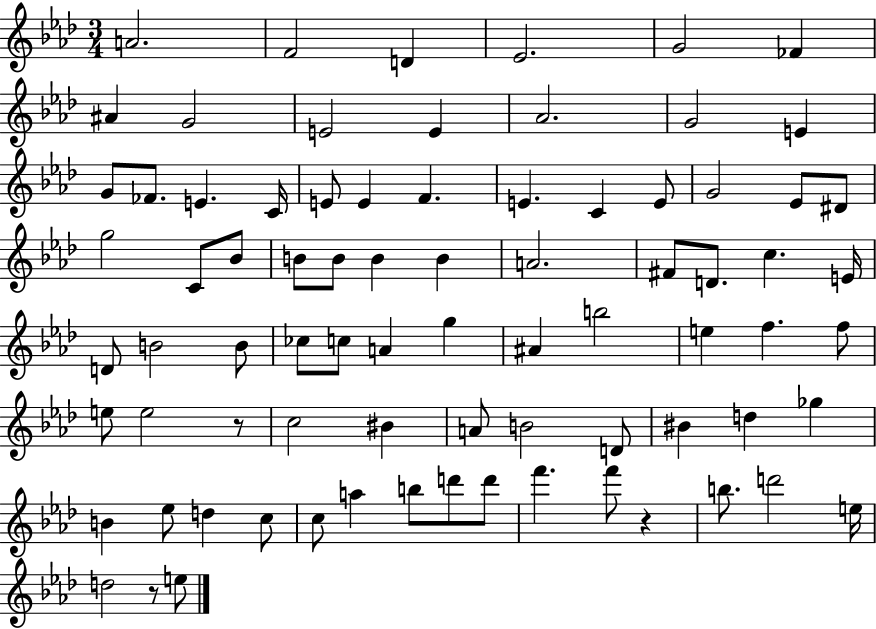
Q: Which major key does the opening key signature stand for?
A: Ab major